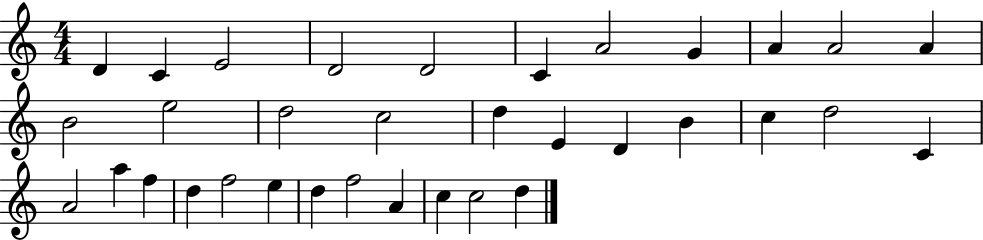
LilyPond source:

{
  \clef treble
  \numericTimeSignature
  \time 4/4
  \key c \major
  d'4 c'4 e'2 | d'2 d'2 | c'4 a'2 g'4 | a'4 a'2 a'4 | \break b'2 e''2 | d''2 c''2 | d''4 e'4 d'4 b'4 | c''4 d''2 c'4 | \break a'2 a''4 f''4 | d''4 f''2 e''4 | d''4 f''2 a'4 | c''4 c''2 d''4 | \break \bar "|."
}